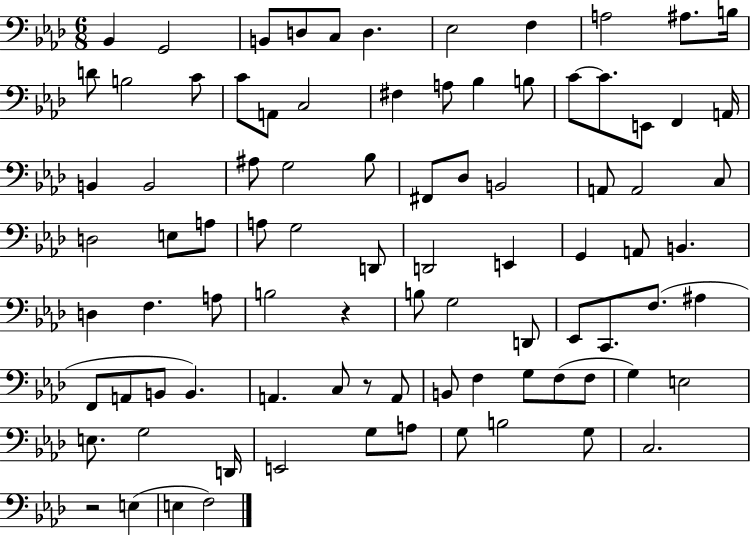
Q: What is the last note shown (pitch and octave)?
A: F3